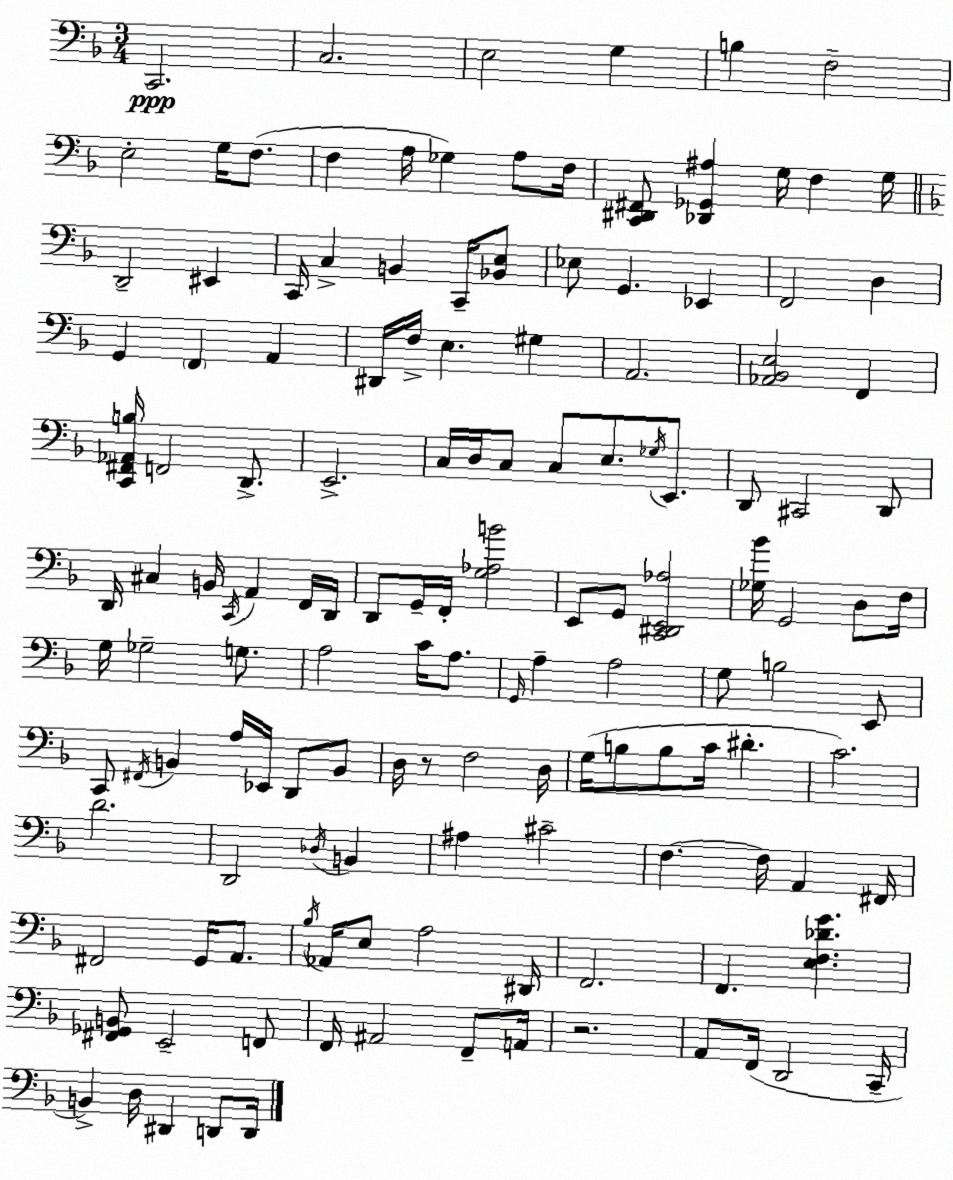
X:1
T:
M:3/4
L:1/8
K:F clef=bass
!ppp!C,,6 | C,6 | E,4 G,2 | =B,2 !tenuto!F,4 |
.E,4 G,/2 (F,3/2 | F,2 A,/2 _G,2) A, F,/2 | [C,,^D,,^F,,] [_D,,_G,,^A,]2 =G,/2 =F,2 =G,/2 ||
K:F clef=bass
!tenuto!D,,4 ^E,,2 | C,,/2 !accent!C,2 =B,,2 !tenuto!C,,/2 [_B,,E,] | _E, G,,3 _E,,2 | F,,4 D,2 |
G,,2 F,,2 A,,2 | ^D,,/2 !accent!F,/2 E,3 ^G,2 | A,,6 | [_A,,B,,E,]4 F,,2 |
[C,,^F,,_A,,=B,]/2 =F,,4 !accent!D,,3/2 | !accent!E,,6 | C,/2 D,/2 C, C, E,3/2 {/_G,/2} E,,3/2 | D,, ^C,,4 D,, |
D,,/2 ^C,2 =B,,/2 {/=C,,/2} A,,2 F,,/2 D,,/2 | D,, !tenuto!G,,/2 .F,,/2 [G,_A,=B]4 | E,, G,, [C,,^D,,E,,_A,]4 | [_G,B]/2 =G,,4 D, F,/2 |
G,/2 !tenuto!_G,4 =G,3/2 | A,4 C/2 A,3/2 | {G,,/2} !tenuto!A,2 A,4 | G, =B,4 E,, |
C,, {/^F,,/2} =B,,2 A,/2 _E,,/2 D,, =B,, | D,/2 z F,4 D,/2 | (G,/2 =B, =B, C/2 .^D3 | C6) |
D6 | D,,4 {/_D,/2} =B,,2 | ^A,2 !tenuto!^C4 | F,3- F,/2 A,,2 ^F,,/2 |
^F,,4 G,,/2 A,,3/2 | {/B,/2} _A,,/2 E, =A,4 ^D,,/2 | F,,6 | F,,3 [E,F,_DG]3 |
[^F,,_G,,=B,,] !tenuto!E,,4 =F,, | F,,/2 ^A,,4 !tenuto!F,, =A,,/2 | z6 | A,, (F,,/2 D,,4 !tenuto!C,,/2 |
!accent!=B,,2) D,/2 ^D,,2 =D,, =D,,/2 |]